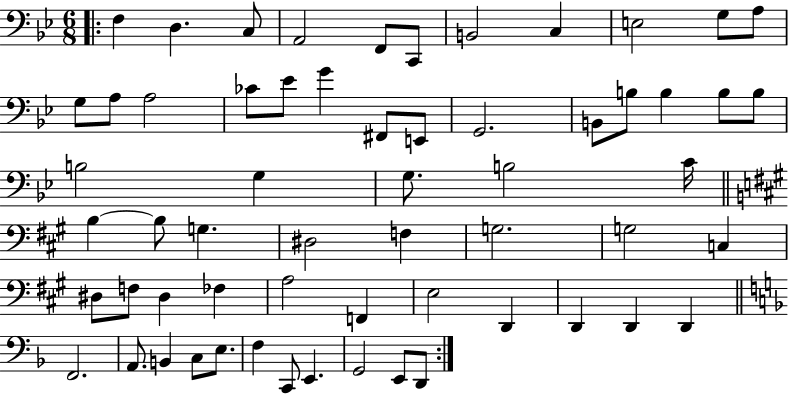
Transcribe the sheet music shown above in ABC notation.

X:1
T:
M:6/8
L:1/8
K:Bb clef=bass
|: F,2 D,3 C, | A,,4 F,, C,, | =B,,4 C,2 | =E,4 G, A, |
G, A, A,4 | _C E G2 ^F,, =E,, | G,,6 | =B,, =B, =B,2 =B, =B, |
=B,4 G,2 | G,3/2 =B,4 C/2 ||
K:A clef=bass
B,2- B, =G,3 | ^D,4 =F,2 | =G,6 | =G,4 =C,2 |
^D, =F, ^D,2 _F,2 | A,4 =F,,2 | E,4 D,,2 | D,,2 D,,2 D,,2 ||
K:F clef=bass
F,,6 | A,,3/2 =B,,2 C, E,3/2 | F,2 C,, E,,3 | G,,4 E,, D,, :|